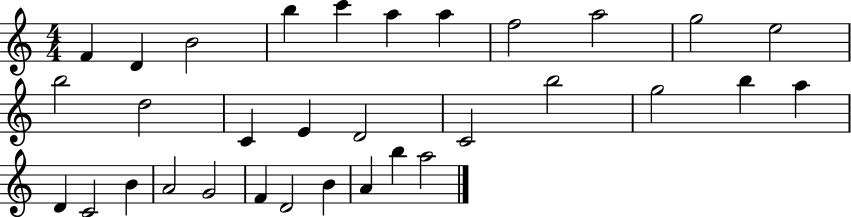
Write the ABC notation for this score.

X:1
T:
M:4/4
L:1/8
K:C
F2 D2 B4 | b2 c'2 a2 a2 | f4 a4 | g4 e4 |
b4 d4 | C2 E2 D4 | C4 b4 | g4 b2 a2 |
D2 C4 B2 | A4 G4 | F2 D4 B2 | A2 b2 a4 |]